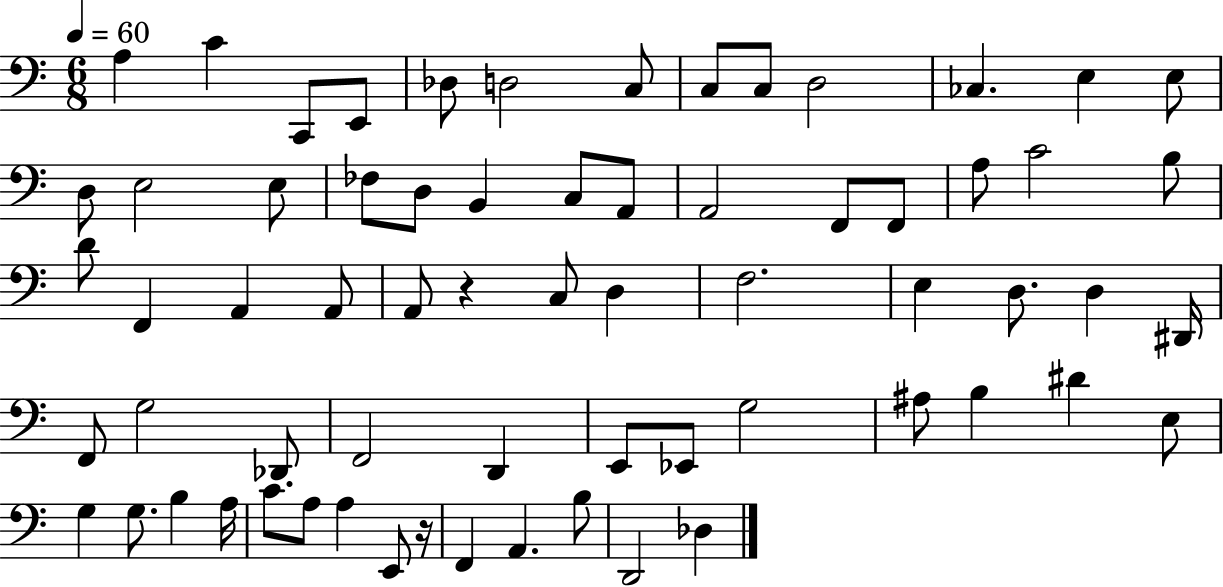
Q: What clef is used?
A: bass